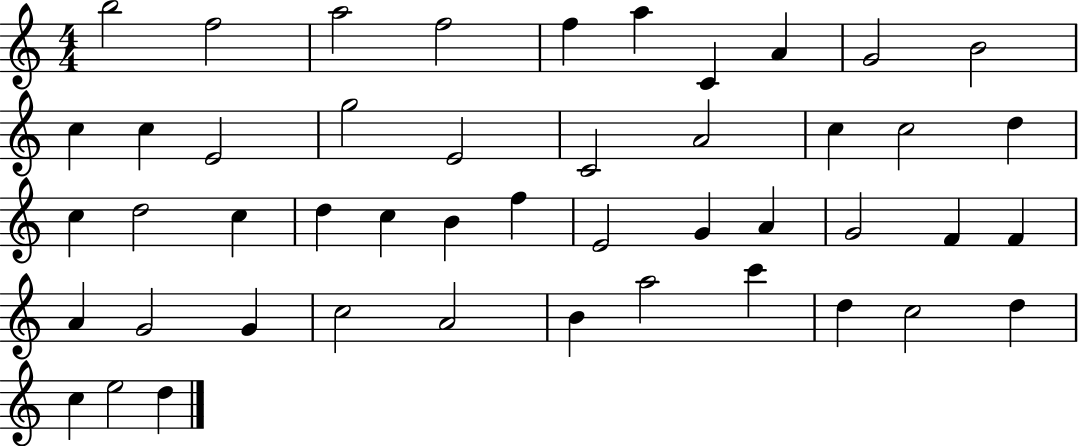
{
  \clef treble
  \numericTimeSignature
  \time 4/4
  \key c \major
  b''2 f''2 | a''2 f''2 | f''4 a''4 c'4 a'4 | g'2 b'2 | \break c''4 c''4 e'2 | g''2 e'2 | c'2 a'2 | c''4 c''2 d''4 | \break c''4 d''2 c''4 | d''4 c''4 b'4 f''4 | e'2 g'4 a'4 | g'2 f'4 f'4 | \break a'4 g'2 g'4 | c''2 a'2 | b'4 a''2 c'''4 | d''4 c''2 d''4 | \break c''4 e''2 d''4 | \bar "|."
}